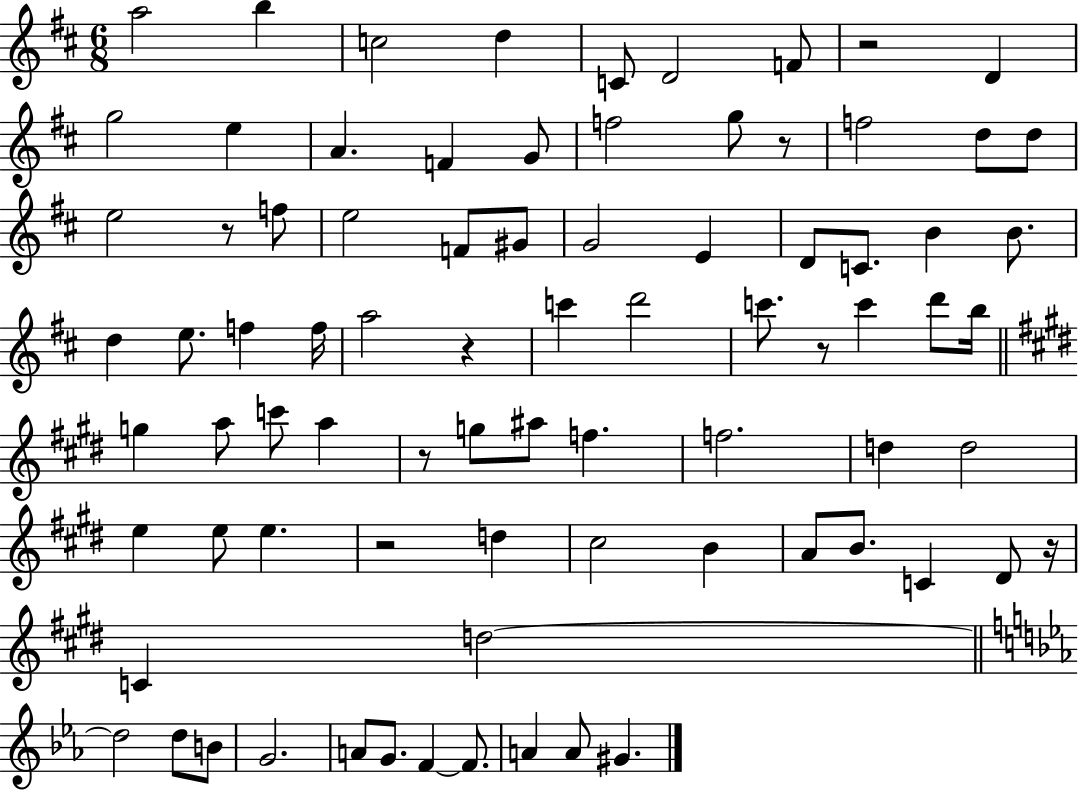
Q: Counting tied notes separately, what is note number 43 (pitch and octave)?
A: C6